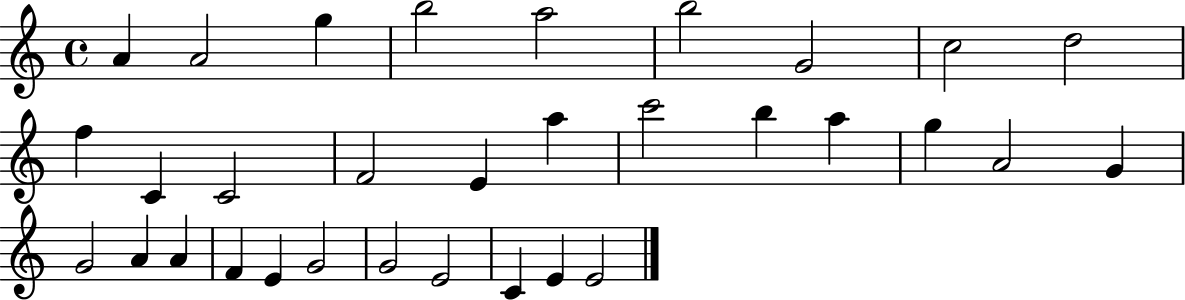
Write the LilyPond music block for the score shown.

{
  \clef treble
  \time 4/4
  \defaultTimeSignature
  \key c \major
  a'4 a'2 g''4 | b''2 a''2 | b''2 g'2 | c''2 d''2 | \break f''4 c'4 c'2 | f'2 e'4 a''4 | c'''2 b''4 a''4 | g''4 a'2 g'4 | \break g'2 a'4 a'4 | f'4 e'4 g'2 | g'2 e'2 | c'4 e'4 e'2 | \break \bar "|."
}